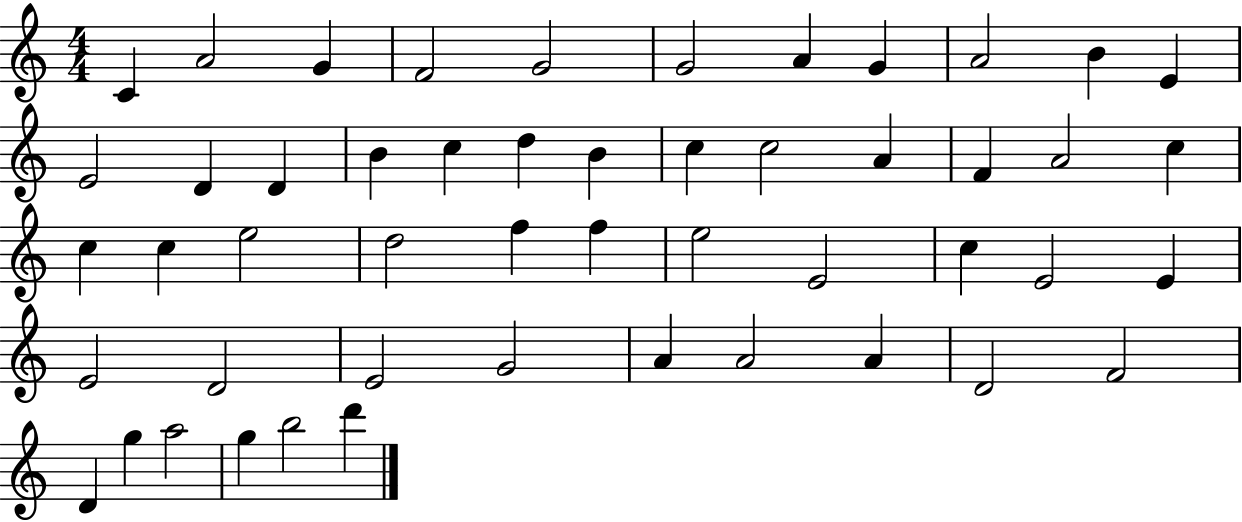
{
  \clef treble
  \numericTimeSignature
  \time 4/4
  \key c \major
  c'4 a'2 g'4 | f'2 g'2 | g'2 a'4 g'4 | a'2 b'4 e'4 | \break e'2 d'4 d'4 | b'4 c''4 d''4 b'4 | c''4 c''2 a'4 | f'4 a'2 c''4 | \break c''4 c''4 e''2 | d''2 f''4 f''4 | e''2 e'2 | c''4 e'2 e'4 | \break e'2 d'2 | e'2 g'2 | a'4 a'2 a'4 | d'2 f'2 | \break d'4 g''4 a''2 | g''4 b''2 d'''4 | \bar "|."
}